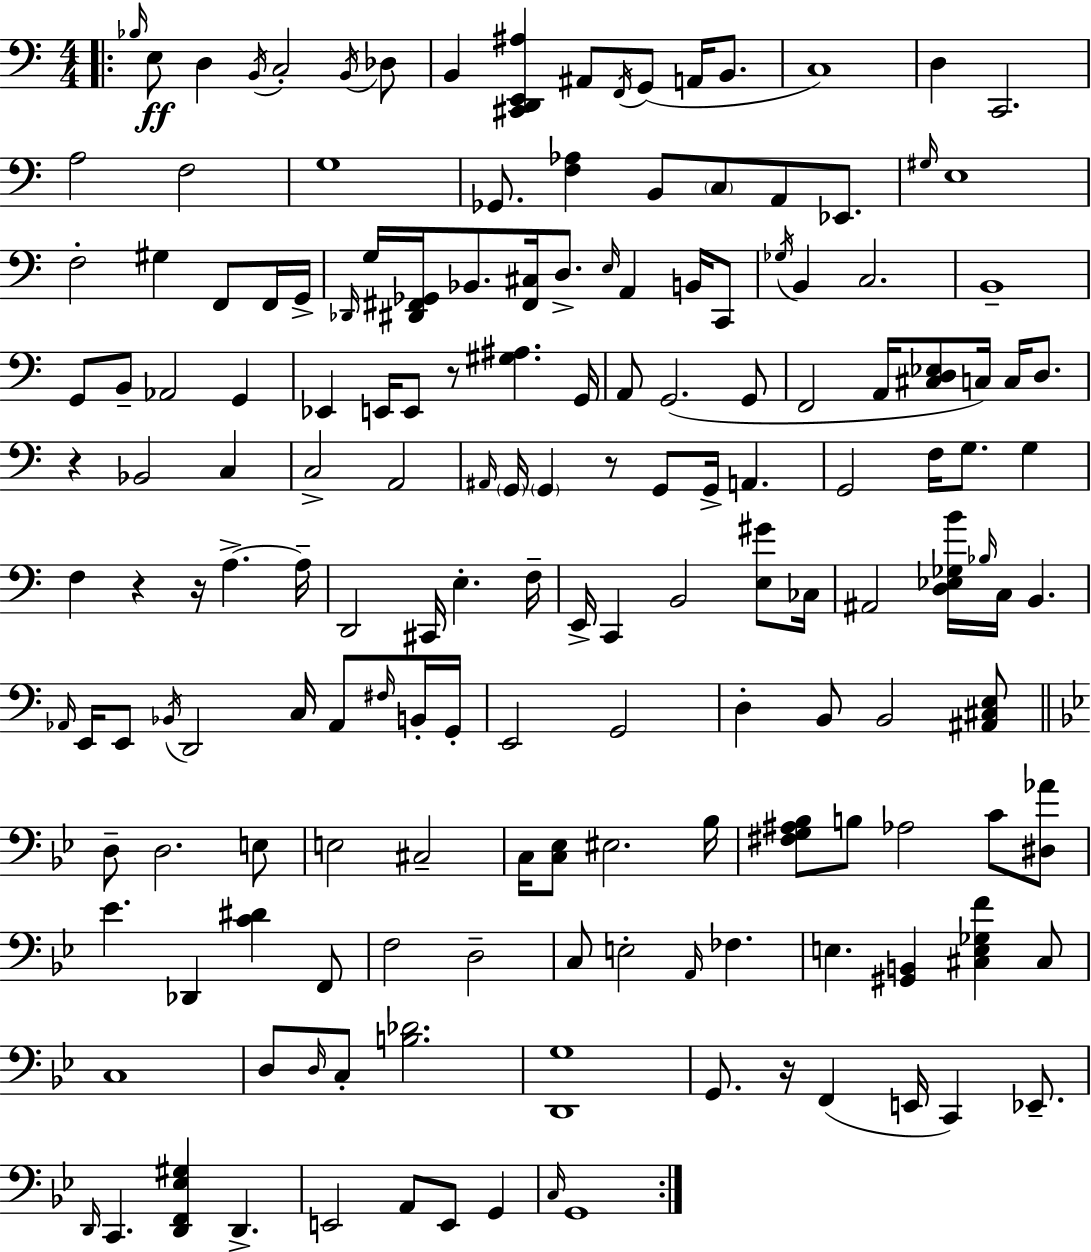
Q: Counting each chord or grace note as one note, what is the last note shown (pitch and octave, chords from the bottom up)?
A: G2